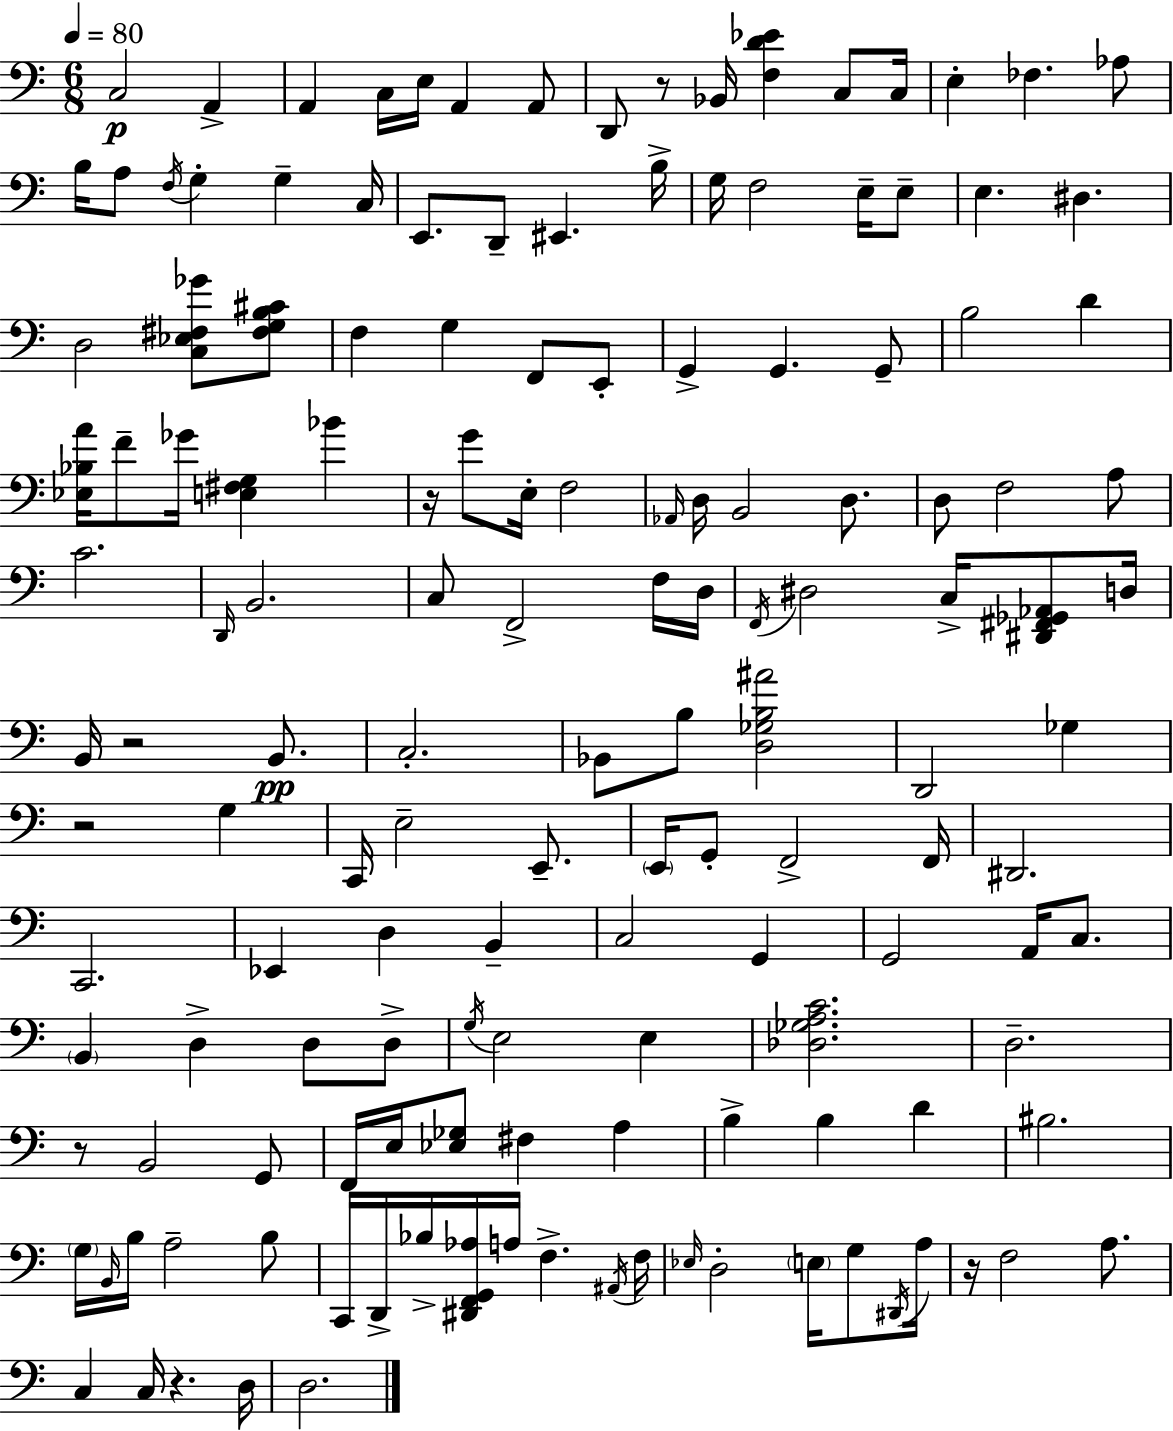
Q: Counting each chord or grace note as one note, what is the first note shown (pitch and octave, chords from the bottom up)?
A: C3